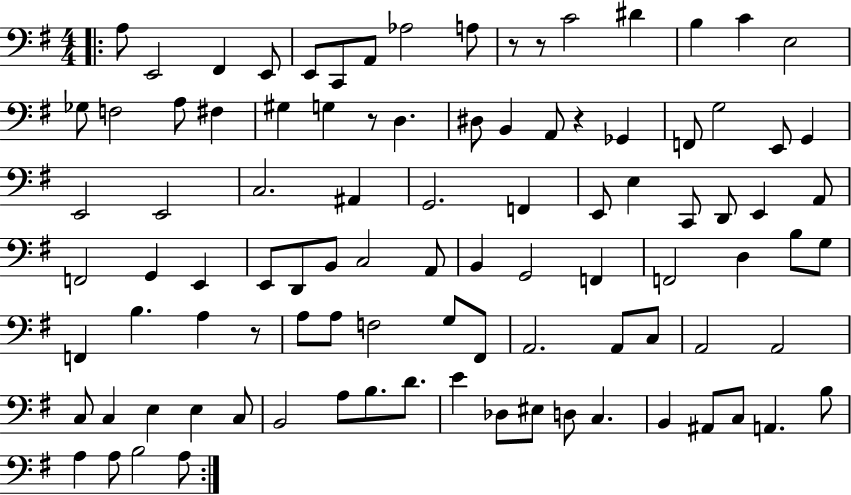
{
  \clef bass
  \numericTimeSignature
  \time 4/4
  \key g \major
  \repeat volta 2 { \bar ".|:" a8 e,2 fis,4 e,8 | e,8 c,8 a,8 aes2 a8 | r8 r8 c'2 dis'4 | b4 c'4 e2 | \break ges8 f2 a8 fis4 | gis4 g4 r8 d4. | dis8 b,4 a,8 r4 ges,4 | f,8 g2 e,8 g,4 | \break e,2 e,2 | c2. ais,4 | g,2. f,4 | e,8 e4 c,8 d,8 e,4 a,8 | \break f,2 g,4 e,4 | e,8 d,8 b,8 c2 a,8 | b,4 g,2 f,4 | f,2 d4 b8 g8 | \break f,4 b4. a4 r8 | a8 a8 f2 g8 fis,8 | a,2. a,8 c8 | a,2 a,2 | \break c8 c4 e4 e4 c8 | b,2 a8 b8. d'8. | e'4 des8 eis8 d8 c4. | b,4 ais,8 c8 a,4. b8 | \break a4 a8 b2 a8 | }
}